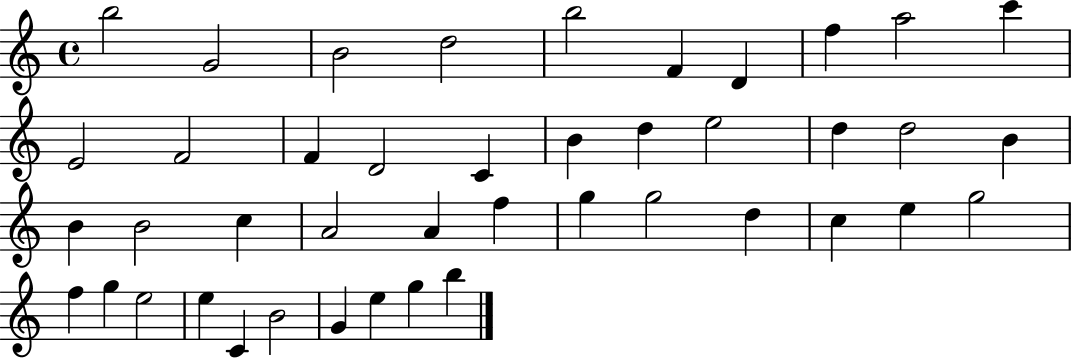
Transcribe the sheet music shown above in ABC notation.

X:1
T:
M:C
L:1/8
K:C
b4 G4 | B4 d4 | b4 F2 D2 | f2 a4 c'2 |
E4 F4 | F2 D4 C2 | B2 d2 e4 | d2 d4 B2 |
B2 B4 c2 | A4 A2 f2 | g2 g4 d2 | c2 e2 g4 |
f2 g2 e4 | e2 C2 B4 | G2 e2 g2 b2 |]